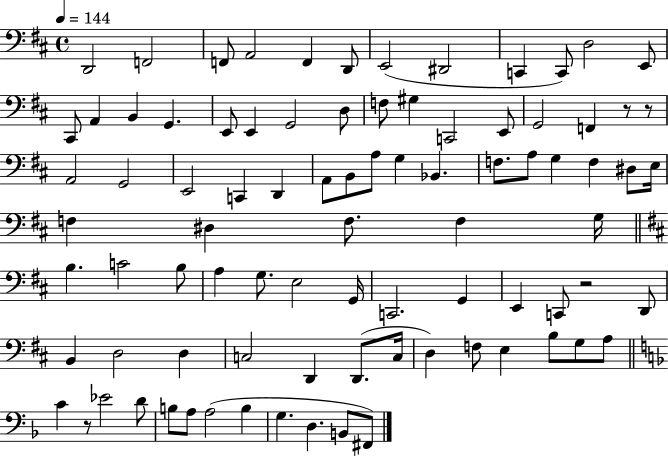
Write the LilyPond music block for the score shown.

{
  \clef bass
  \time 4/4
  \defaultTimeSignature
  \key d \major
  \tempo 4 = 144
  d,2 f,2 | f,8 a,2 f,4 d,8 | e,2( dis,2 | c,4 c,8) d2 e,8 | \break cis,8 a,4 b,4 g,4. | e,8 e,4 g,2 d8 | f8 gis4 c,2 e,8 | g,2 f,4 r8 r8 | \break a,2 g,2 | e,2 c,4 d,4 | a,8 b,8 a8 g4 bes,4. | f8. a8 g4 f4 dis8 e16 | \break f4 dis4 f8. f4 g16 | \bar "||" \break \key d \major b4. c'2 b8 | a4 g8. e2 g,16 | c,2. g,4 | e,4 c,8 r2 d,8 | \break b,4 d2 d4 | c2 d,4 d,8.( c16 | d4) f8 e4 b8 g8 a8 | \bar "||" \break \key f \major c'4 r8 ees'2 d'8 | b8 a8 a2( b4 | g4. d4. b,8 fis,8) | \bar "|."
}